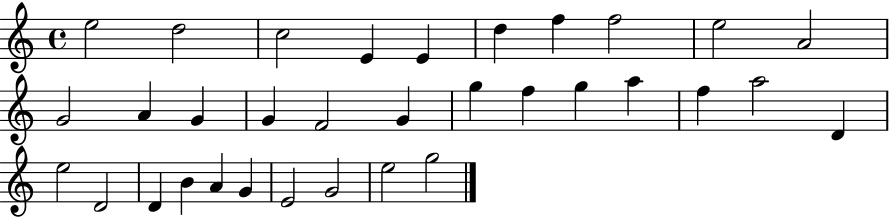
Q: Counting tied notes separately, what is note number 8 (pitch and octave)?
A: F5